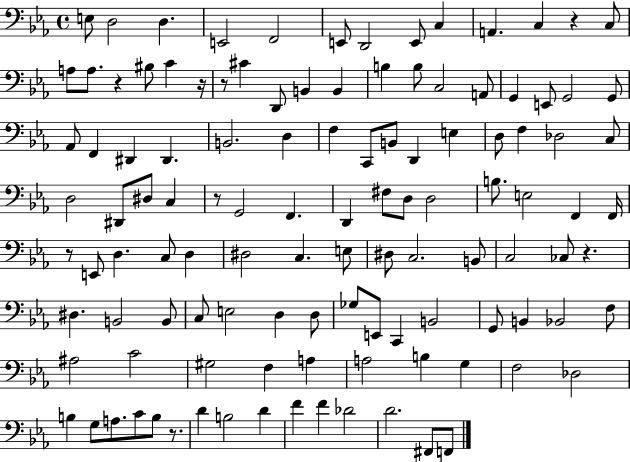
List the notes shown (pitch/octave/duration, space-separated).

E3/e D3/h D3/q. E2/h F2/h E2/e D2/h E2/e C3/q A2/q. C3/q R/q C3/e A3/e A3/e. R/q B#3/e C4/q R/s R/e C#4/q D2/e B2/q B2/q B3/q B3/e C3/h A2/e G2/q E2/e G2/h G2/e Ab2/e F2/q D#2/q D#2/q. B2/h. D3/q F3/q C2/e B2/e D2/q E3/q D3/e F3/q Db3/h C3/e D3/h D#2/e D#3/e C3/q R/e G2/h F2/q. D2/q F#3/e D3/e D3/h B3/e. E3/h F2/q F2/s R/e E2/e D3/q. C3/e D3/q D#3/h C3/q. E3/e D#3/e C3/h. B2/e C3/h Cb3/e R/q. D#3/q. B2/h B2/e C3/e E3/h D3/q D3/e Gb3/e E2/e C2/q B2/h G2/e B2/q Bb2/h F3/e A#3/h C4/h G#3/h F3/q A3/q A3/h B3/q G3/q F3/h Db3/h B3/q G3/e A3/e. C4/e B3/e R/e. D4/q B3/h D4/q F4/q F4/q Db4/h D4/h. F#2/e F2/e